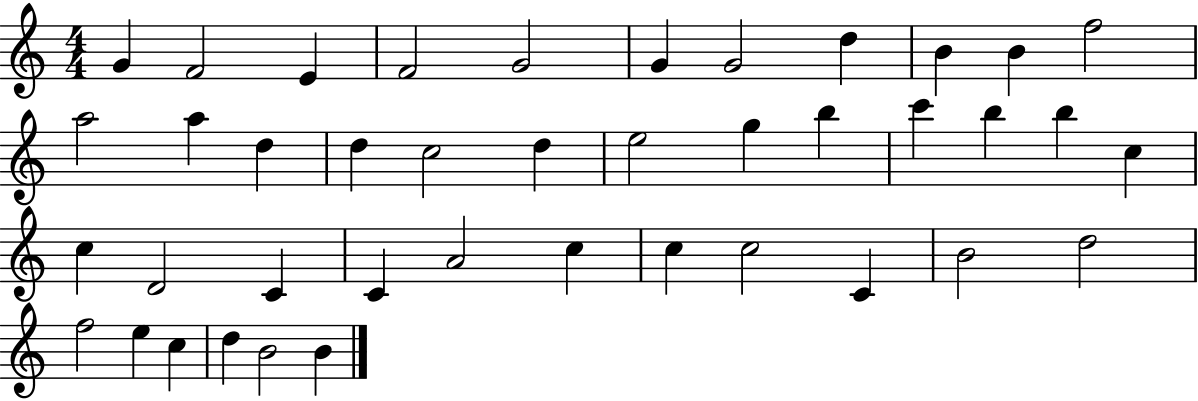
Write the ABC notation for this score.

X:1
T:
M:4/4
L:1/8
K:C
G2 F4 E2 | F4 G4 | G2 G4 d2 | B2 B2 f4 |
a4 a2 d2 | d2 c4 d2 | e4 g2 b2 | c'2 b2 b2 c2 |
c2 D4 C2 | C2 A4 c2 | c2 c4 C2 | B4 d4 |
f4 e2 c2 | d2 B4 B2 |]